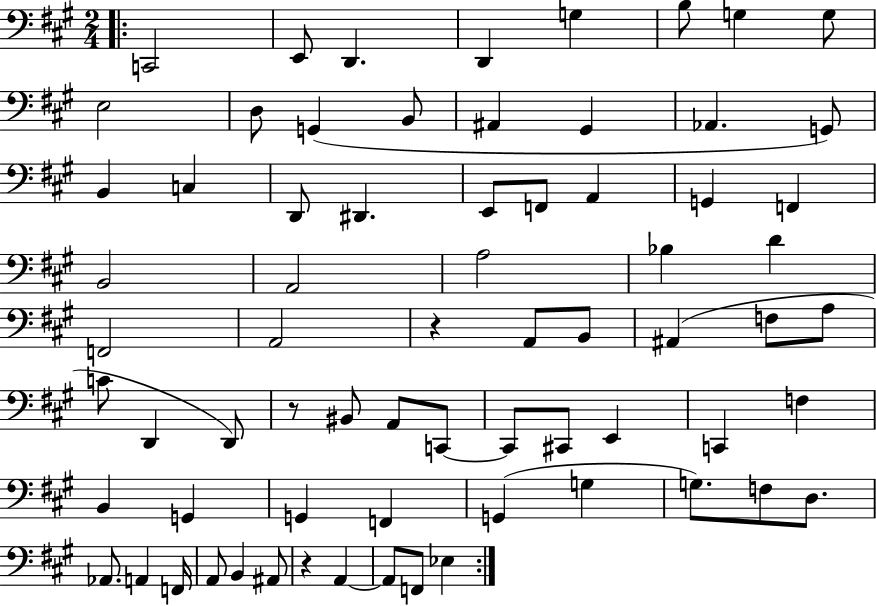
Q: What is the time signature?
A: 2/4